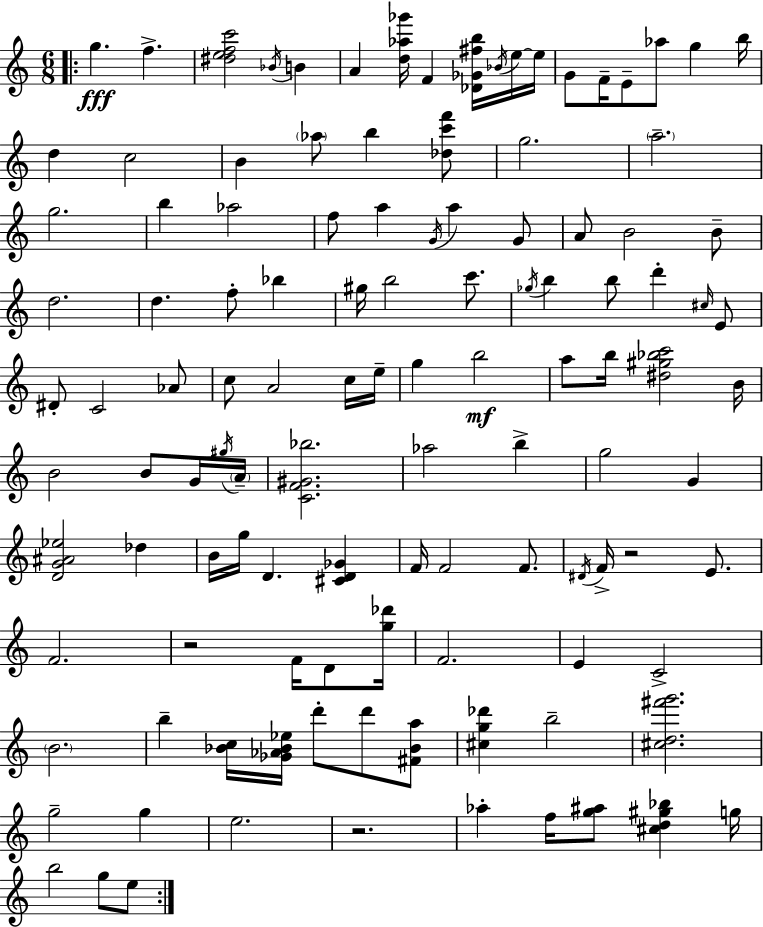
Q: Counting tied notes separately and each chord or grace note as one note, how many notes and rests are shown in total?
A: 116